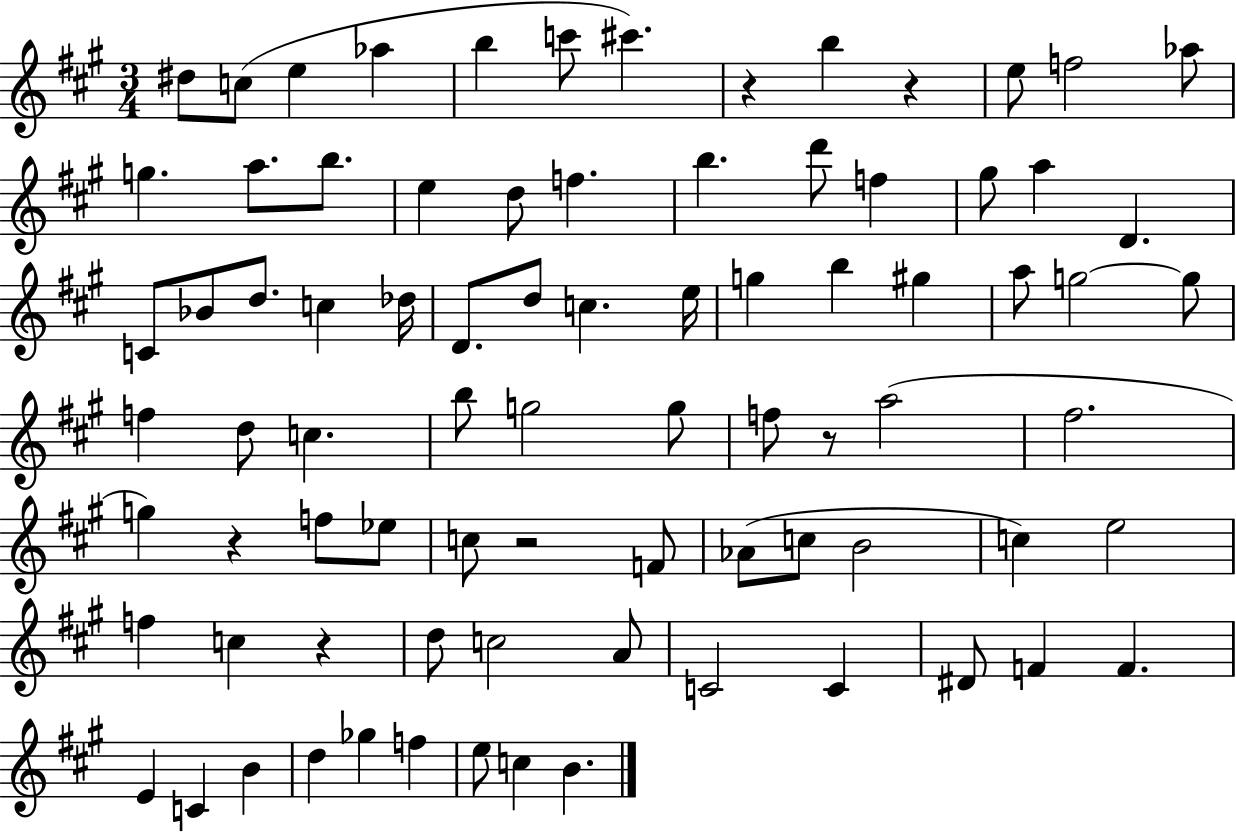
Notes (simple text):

D#5/e C5/e E5/q Ab5/q B5/q C6/e C#6/q. R/q B5/q R/q E5/e F5/h Ab5/e G5/q. A5/e. B5/e. E5/q D5/e F5/q. B5/q. D6/e F5/q G#5/e A5/q D4/q. C4/e Bb4/e D5/e. C5/q Db5/s D4/e. D5/e C5/q. E5/s G5/q B5/q G#5/q A5/e G5/h G5/e F5/q D5/e C5/q. B5/e G5/h G5/e F5/e R/e A5/h F#5/h. G5/q R/q F5/e Eb5/e C5/e R/h F4/e Ab4/e C5/e B4/h C5/q E5/h F5/q C5/q R/q D5/e C5/h A4/e C4/h C4/q D#4/e F4/q F4/q. E4/q C4/q B4/q D5/q Gb5/q F5/q E5/e C5/q B4/q.